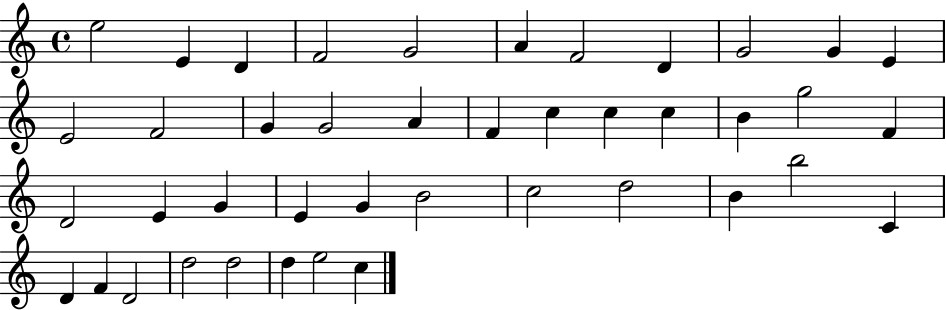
E5/h E4/q D4/q F4/h G4/h A4/q F4/h D4/q G4/h G4/q E4/q E4/h F4/h G4/q G4/h A4/q F4/q C5/q C5/q C5/q B4/q G5/h F4/q D4/h E4/q G4/q E4/q G4/q B4/h C5/h D5/h B4/q B5/h C4/q D4/q F4/q D4/h D5/h D5/h D5/q E5/h C5/q